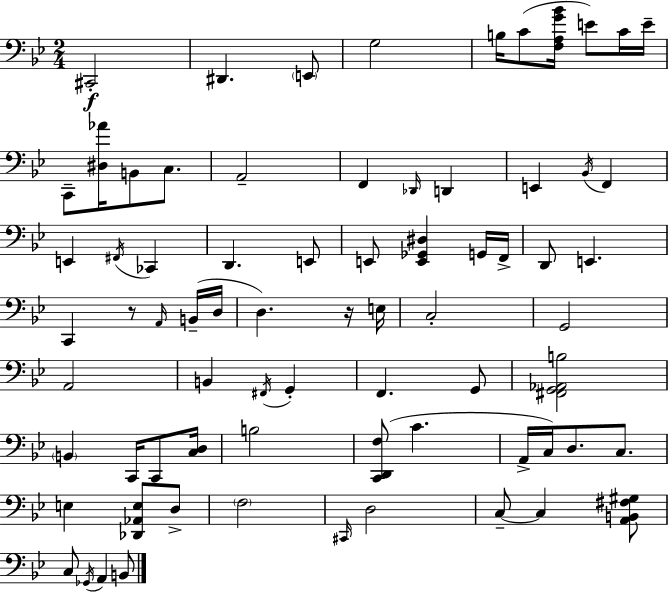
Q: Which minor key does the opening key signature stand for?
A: G minor